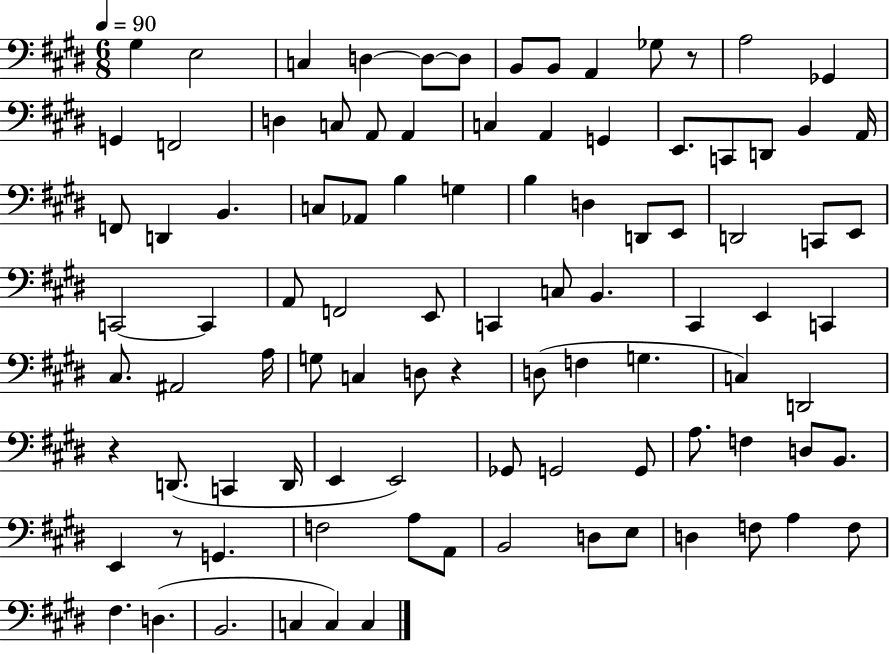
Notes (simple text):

G#3/q E3/h C3/q D3/q D3/e D3/e B2/e B2/e A2/q Gb3/e R/e A3/h Gb2/q G2/q F2/h D3/q C3/e A2/e A2/q C3/q A2/q G2/q E2/e. C2/e D2/e B2/q A2/s F2/e D2/q B2/q. C3/e Ab2/e B3/q G3/q B3/q D3/q D2/e E2/e D2/h C2/e E2/e C2/h C2/q A2/e F2/h E2/e C2/q C3/e B2/q. C#2/q E2/q C2/q C#3/e. A#2/h A3/s G3/e C3/q D3/e R/q D3/e F3/q G3/q. C3/q D2/h R/q D2/e. C2/q D2/s E2/q E2/h Gb2/e G2/h G2/e A3/e. F3/q D3/e B2/e. E2/q R/e G2/q. F3/h A3/e A2/e B2/h D3/e E3/e D3/q F3/e A3/q F3/e F#3/q. D3/q. B2/h. C3/q C3/q C3/q